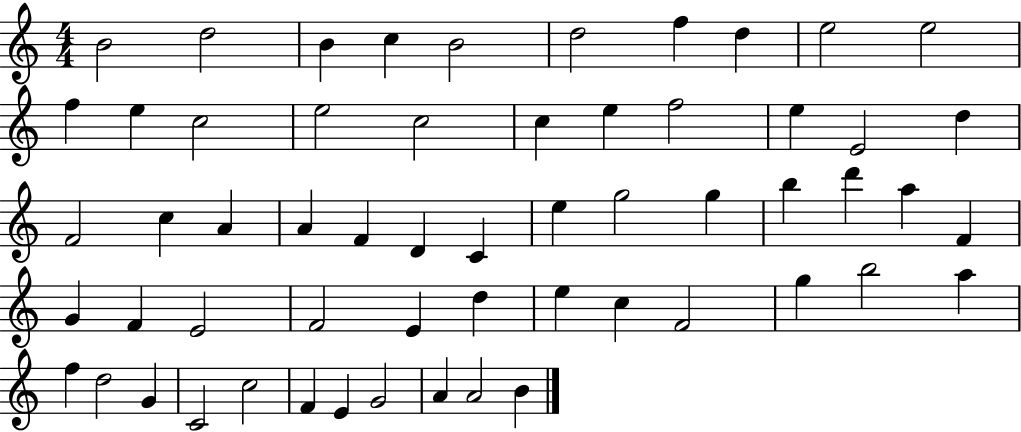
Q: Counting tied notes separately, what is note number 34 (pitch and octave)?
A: A5